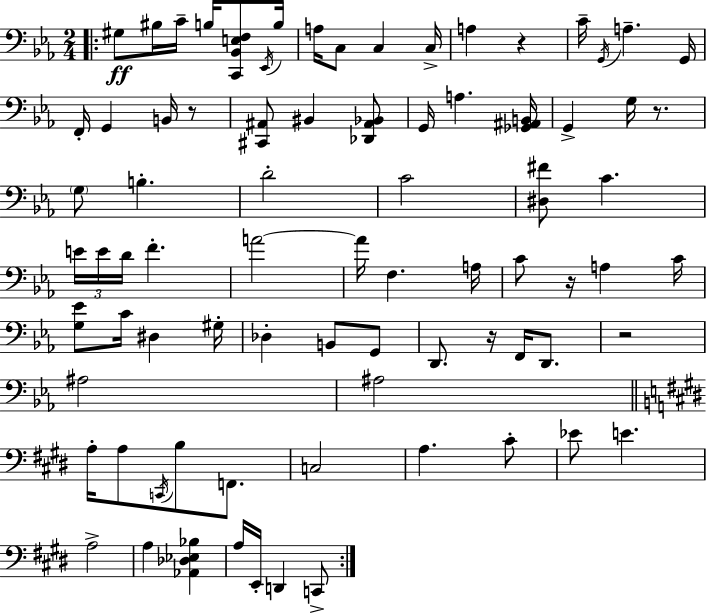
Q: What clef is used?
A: bass